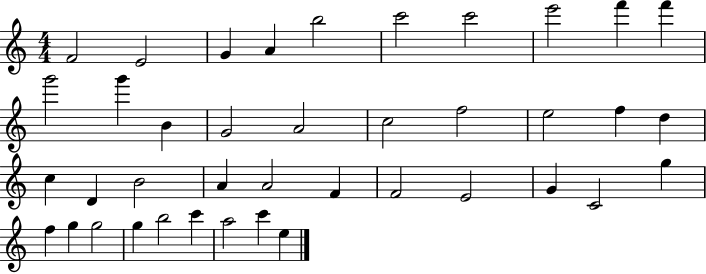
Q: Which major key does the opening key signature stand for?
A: C major